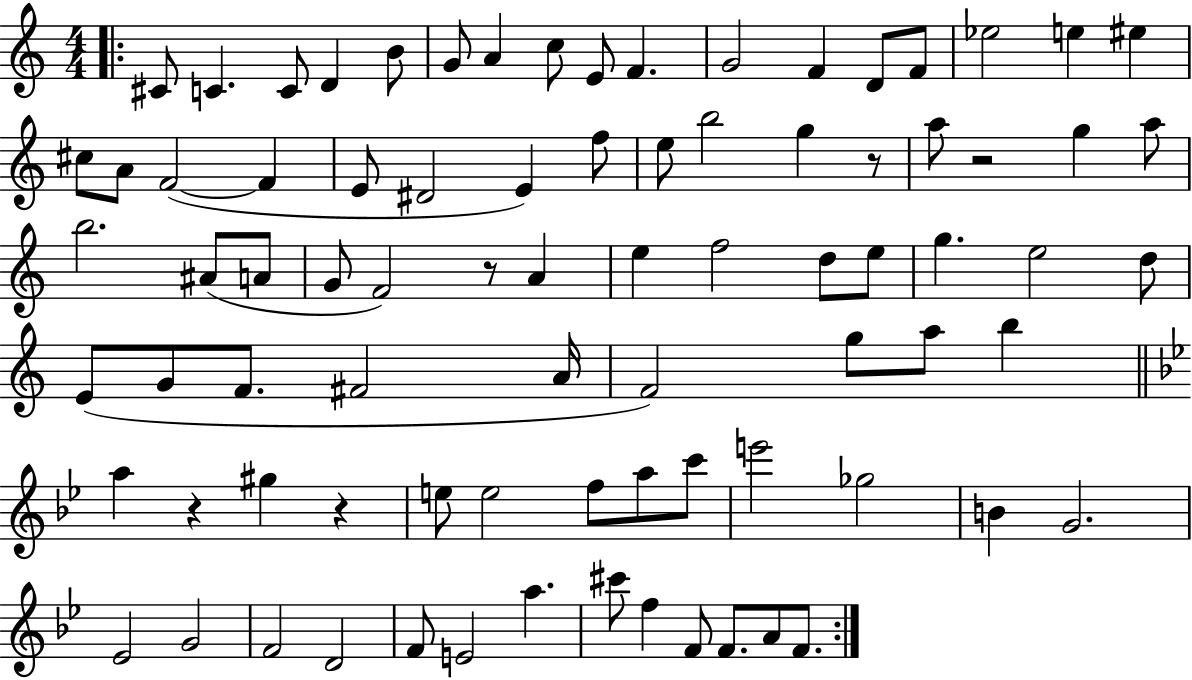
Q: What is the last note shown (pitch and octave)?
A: F4